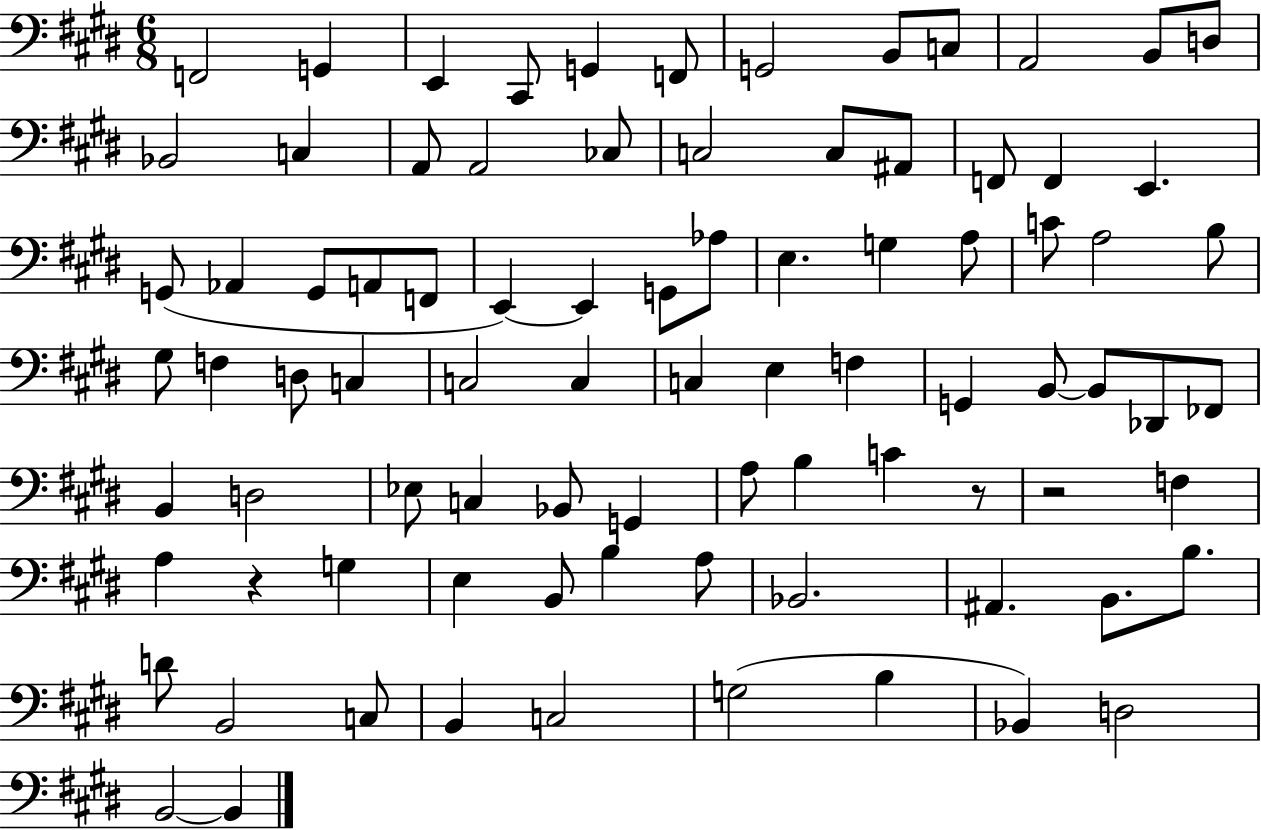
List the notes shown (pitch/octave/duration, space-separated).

F2/h G2/q E2/q C#2/e G2/q F2/e G2/h B2/e C3/e A2/h B2/e D3/e Bb2/h C3/q A2/e A2/h Cb3/e C3/h C3/e A#2/e F2/e F2/q E2/q. G2/e Ab2/q G2/e A2/e F2/e E2/q E2/q G2/e Ab3/e E3/q. G3/q A3/e C4/e A3/h B3/e G#3/e F3/q D3/e C3/q C3/h C3/q C3/q E3/q F3/q G2/q B2/e B2/e Db2/e Fb2/e B2/q D3/h Eb3/e C3/q Bb2/e G2/q A3/e B3/q C4/q R/e R/h F3/q A3/q R/q G3/q E3/q B2/e B3/q A3/e Bb2/h. A#2/q. B2/e. B3/e. D4/e B2/h C3/e B2/q C3/h G3/h B3/q Bb2/q D3/h B2/h B2/q